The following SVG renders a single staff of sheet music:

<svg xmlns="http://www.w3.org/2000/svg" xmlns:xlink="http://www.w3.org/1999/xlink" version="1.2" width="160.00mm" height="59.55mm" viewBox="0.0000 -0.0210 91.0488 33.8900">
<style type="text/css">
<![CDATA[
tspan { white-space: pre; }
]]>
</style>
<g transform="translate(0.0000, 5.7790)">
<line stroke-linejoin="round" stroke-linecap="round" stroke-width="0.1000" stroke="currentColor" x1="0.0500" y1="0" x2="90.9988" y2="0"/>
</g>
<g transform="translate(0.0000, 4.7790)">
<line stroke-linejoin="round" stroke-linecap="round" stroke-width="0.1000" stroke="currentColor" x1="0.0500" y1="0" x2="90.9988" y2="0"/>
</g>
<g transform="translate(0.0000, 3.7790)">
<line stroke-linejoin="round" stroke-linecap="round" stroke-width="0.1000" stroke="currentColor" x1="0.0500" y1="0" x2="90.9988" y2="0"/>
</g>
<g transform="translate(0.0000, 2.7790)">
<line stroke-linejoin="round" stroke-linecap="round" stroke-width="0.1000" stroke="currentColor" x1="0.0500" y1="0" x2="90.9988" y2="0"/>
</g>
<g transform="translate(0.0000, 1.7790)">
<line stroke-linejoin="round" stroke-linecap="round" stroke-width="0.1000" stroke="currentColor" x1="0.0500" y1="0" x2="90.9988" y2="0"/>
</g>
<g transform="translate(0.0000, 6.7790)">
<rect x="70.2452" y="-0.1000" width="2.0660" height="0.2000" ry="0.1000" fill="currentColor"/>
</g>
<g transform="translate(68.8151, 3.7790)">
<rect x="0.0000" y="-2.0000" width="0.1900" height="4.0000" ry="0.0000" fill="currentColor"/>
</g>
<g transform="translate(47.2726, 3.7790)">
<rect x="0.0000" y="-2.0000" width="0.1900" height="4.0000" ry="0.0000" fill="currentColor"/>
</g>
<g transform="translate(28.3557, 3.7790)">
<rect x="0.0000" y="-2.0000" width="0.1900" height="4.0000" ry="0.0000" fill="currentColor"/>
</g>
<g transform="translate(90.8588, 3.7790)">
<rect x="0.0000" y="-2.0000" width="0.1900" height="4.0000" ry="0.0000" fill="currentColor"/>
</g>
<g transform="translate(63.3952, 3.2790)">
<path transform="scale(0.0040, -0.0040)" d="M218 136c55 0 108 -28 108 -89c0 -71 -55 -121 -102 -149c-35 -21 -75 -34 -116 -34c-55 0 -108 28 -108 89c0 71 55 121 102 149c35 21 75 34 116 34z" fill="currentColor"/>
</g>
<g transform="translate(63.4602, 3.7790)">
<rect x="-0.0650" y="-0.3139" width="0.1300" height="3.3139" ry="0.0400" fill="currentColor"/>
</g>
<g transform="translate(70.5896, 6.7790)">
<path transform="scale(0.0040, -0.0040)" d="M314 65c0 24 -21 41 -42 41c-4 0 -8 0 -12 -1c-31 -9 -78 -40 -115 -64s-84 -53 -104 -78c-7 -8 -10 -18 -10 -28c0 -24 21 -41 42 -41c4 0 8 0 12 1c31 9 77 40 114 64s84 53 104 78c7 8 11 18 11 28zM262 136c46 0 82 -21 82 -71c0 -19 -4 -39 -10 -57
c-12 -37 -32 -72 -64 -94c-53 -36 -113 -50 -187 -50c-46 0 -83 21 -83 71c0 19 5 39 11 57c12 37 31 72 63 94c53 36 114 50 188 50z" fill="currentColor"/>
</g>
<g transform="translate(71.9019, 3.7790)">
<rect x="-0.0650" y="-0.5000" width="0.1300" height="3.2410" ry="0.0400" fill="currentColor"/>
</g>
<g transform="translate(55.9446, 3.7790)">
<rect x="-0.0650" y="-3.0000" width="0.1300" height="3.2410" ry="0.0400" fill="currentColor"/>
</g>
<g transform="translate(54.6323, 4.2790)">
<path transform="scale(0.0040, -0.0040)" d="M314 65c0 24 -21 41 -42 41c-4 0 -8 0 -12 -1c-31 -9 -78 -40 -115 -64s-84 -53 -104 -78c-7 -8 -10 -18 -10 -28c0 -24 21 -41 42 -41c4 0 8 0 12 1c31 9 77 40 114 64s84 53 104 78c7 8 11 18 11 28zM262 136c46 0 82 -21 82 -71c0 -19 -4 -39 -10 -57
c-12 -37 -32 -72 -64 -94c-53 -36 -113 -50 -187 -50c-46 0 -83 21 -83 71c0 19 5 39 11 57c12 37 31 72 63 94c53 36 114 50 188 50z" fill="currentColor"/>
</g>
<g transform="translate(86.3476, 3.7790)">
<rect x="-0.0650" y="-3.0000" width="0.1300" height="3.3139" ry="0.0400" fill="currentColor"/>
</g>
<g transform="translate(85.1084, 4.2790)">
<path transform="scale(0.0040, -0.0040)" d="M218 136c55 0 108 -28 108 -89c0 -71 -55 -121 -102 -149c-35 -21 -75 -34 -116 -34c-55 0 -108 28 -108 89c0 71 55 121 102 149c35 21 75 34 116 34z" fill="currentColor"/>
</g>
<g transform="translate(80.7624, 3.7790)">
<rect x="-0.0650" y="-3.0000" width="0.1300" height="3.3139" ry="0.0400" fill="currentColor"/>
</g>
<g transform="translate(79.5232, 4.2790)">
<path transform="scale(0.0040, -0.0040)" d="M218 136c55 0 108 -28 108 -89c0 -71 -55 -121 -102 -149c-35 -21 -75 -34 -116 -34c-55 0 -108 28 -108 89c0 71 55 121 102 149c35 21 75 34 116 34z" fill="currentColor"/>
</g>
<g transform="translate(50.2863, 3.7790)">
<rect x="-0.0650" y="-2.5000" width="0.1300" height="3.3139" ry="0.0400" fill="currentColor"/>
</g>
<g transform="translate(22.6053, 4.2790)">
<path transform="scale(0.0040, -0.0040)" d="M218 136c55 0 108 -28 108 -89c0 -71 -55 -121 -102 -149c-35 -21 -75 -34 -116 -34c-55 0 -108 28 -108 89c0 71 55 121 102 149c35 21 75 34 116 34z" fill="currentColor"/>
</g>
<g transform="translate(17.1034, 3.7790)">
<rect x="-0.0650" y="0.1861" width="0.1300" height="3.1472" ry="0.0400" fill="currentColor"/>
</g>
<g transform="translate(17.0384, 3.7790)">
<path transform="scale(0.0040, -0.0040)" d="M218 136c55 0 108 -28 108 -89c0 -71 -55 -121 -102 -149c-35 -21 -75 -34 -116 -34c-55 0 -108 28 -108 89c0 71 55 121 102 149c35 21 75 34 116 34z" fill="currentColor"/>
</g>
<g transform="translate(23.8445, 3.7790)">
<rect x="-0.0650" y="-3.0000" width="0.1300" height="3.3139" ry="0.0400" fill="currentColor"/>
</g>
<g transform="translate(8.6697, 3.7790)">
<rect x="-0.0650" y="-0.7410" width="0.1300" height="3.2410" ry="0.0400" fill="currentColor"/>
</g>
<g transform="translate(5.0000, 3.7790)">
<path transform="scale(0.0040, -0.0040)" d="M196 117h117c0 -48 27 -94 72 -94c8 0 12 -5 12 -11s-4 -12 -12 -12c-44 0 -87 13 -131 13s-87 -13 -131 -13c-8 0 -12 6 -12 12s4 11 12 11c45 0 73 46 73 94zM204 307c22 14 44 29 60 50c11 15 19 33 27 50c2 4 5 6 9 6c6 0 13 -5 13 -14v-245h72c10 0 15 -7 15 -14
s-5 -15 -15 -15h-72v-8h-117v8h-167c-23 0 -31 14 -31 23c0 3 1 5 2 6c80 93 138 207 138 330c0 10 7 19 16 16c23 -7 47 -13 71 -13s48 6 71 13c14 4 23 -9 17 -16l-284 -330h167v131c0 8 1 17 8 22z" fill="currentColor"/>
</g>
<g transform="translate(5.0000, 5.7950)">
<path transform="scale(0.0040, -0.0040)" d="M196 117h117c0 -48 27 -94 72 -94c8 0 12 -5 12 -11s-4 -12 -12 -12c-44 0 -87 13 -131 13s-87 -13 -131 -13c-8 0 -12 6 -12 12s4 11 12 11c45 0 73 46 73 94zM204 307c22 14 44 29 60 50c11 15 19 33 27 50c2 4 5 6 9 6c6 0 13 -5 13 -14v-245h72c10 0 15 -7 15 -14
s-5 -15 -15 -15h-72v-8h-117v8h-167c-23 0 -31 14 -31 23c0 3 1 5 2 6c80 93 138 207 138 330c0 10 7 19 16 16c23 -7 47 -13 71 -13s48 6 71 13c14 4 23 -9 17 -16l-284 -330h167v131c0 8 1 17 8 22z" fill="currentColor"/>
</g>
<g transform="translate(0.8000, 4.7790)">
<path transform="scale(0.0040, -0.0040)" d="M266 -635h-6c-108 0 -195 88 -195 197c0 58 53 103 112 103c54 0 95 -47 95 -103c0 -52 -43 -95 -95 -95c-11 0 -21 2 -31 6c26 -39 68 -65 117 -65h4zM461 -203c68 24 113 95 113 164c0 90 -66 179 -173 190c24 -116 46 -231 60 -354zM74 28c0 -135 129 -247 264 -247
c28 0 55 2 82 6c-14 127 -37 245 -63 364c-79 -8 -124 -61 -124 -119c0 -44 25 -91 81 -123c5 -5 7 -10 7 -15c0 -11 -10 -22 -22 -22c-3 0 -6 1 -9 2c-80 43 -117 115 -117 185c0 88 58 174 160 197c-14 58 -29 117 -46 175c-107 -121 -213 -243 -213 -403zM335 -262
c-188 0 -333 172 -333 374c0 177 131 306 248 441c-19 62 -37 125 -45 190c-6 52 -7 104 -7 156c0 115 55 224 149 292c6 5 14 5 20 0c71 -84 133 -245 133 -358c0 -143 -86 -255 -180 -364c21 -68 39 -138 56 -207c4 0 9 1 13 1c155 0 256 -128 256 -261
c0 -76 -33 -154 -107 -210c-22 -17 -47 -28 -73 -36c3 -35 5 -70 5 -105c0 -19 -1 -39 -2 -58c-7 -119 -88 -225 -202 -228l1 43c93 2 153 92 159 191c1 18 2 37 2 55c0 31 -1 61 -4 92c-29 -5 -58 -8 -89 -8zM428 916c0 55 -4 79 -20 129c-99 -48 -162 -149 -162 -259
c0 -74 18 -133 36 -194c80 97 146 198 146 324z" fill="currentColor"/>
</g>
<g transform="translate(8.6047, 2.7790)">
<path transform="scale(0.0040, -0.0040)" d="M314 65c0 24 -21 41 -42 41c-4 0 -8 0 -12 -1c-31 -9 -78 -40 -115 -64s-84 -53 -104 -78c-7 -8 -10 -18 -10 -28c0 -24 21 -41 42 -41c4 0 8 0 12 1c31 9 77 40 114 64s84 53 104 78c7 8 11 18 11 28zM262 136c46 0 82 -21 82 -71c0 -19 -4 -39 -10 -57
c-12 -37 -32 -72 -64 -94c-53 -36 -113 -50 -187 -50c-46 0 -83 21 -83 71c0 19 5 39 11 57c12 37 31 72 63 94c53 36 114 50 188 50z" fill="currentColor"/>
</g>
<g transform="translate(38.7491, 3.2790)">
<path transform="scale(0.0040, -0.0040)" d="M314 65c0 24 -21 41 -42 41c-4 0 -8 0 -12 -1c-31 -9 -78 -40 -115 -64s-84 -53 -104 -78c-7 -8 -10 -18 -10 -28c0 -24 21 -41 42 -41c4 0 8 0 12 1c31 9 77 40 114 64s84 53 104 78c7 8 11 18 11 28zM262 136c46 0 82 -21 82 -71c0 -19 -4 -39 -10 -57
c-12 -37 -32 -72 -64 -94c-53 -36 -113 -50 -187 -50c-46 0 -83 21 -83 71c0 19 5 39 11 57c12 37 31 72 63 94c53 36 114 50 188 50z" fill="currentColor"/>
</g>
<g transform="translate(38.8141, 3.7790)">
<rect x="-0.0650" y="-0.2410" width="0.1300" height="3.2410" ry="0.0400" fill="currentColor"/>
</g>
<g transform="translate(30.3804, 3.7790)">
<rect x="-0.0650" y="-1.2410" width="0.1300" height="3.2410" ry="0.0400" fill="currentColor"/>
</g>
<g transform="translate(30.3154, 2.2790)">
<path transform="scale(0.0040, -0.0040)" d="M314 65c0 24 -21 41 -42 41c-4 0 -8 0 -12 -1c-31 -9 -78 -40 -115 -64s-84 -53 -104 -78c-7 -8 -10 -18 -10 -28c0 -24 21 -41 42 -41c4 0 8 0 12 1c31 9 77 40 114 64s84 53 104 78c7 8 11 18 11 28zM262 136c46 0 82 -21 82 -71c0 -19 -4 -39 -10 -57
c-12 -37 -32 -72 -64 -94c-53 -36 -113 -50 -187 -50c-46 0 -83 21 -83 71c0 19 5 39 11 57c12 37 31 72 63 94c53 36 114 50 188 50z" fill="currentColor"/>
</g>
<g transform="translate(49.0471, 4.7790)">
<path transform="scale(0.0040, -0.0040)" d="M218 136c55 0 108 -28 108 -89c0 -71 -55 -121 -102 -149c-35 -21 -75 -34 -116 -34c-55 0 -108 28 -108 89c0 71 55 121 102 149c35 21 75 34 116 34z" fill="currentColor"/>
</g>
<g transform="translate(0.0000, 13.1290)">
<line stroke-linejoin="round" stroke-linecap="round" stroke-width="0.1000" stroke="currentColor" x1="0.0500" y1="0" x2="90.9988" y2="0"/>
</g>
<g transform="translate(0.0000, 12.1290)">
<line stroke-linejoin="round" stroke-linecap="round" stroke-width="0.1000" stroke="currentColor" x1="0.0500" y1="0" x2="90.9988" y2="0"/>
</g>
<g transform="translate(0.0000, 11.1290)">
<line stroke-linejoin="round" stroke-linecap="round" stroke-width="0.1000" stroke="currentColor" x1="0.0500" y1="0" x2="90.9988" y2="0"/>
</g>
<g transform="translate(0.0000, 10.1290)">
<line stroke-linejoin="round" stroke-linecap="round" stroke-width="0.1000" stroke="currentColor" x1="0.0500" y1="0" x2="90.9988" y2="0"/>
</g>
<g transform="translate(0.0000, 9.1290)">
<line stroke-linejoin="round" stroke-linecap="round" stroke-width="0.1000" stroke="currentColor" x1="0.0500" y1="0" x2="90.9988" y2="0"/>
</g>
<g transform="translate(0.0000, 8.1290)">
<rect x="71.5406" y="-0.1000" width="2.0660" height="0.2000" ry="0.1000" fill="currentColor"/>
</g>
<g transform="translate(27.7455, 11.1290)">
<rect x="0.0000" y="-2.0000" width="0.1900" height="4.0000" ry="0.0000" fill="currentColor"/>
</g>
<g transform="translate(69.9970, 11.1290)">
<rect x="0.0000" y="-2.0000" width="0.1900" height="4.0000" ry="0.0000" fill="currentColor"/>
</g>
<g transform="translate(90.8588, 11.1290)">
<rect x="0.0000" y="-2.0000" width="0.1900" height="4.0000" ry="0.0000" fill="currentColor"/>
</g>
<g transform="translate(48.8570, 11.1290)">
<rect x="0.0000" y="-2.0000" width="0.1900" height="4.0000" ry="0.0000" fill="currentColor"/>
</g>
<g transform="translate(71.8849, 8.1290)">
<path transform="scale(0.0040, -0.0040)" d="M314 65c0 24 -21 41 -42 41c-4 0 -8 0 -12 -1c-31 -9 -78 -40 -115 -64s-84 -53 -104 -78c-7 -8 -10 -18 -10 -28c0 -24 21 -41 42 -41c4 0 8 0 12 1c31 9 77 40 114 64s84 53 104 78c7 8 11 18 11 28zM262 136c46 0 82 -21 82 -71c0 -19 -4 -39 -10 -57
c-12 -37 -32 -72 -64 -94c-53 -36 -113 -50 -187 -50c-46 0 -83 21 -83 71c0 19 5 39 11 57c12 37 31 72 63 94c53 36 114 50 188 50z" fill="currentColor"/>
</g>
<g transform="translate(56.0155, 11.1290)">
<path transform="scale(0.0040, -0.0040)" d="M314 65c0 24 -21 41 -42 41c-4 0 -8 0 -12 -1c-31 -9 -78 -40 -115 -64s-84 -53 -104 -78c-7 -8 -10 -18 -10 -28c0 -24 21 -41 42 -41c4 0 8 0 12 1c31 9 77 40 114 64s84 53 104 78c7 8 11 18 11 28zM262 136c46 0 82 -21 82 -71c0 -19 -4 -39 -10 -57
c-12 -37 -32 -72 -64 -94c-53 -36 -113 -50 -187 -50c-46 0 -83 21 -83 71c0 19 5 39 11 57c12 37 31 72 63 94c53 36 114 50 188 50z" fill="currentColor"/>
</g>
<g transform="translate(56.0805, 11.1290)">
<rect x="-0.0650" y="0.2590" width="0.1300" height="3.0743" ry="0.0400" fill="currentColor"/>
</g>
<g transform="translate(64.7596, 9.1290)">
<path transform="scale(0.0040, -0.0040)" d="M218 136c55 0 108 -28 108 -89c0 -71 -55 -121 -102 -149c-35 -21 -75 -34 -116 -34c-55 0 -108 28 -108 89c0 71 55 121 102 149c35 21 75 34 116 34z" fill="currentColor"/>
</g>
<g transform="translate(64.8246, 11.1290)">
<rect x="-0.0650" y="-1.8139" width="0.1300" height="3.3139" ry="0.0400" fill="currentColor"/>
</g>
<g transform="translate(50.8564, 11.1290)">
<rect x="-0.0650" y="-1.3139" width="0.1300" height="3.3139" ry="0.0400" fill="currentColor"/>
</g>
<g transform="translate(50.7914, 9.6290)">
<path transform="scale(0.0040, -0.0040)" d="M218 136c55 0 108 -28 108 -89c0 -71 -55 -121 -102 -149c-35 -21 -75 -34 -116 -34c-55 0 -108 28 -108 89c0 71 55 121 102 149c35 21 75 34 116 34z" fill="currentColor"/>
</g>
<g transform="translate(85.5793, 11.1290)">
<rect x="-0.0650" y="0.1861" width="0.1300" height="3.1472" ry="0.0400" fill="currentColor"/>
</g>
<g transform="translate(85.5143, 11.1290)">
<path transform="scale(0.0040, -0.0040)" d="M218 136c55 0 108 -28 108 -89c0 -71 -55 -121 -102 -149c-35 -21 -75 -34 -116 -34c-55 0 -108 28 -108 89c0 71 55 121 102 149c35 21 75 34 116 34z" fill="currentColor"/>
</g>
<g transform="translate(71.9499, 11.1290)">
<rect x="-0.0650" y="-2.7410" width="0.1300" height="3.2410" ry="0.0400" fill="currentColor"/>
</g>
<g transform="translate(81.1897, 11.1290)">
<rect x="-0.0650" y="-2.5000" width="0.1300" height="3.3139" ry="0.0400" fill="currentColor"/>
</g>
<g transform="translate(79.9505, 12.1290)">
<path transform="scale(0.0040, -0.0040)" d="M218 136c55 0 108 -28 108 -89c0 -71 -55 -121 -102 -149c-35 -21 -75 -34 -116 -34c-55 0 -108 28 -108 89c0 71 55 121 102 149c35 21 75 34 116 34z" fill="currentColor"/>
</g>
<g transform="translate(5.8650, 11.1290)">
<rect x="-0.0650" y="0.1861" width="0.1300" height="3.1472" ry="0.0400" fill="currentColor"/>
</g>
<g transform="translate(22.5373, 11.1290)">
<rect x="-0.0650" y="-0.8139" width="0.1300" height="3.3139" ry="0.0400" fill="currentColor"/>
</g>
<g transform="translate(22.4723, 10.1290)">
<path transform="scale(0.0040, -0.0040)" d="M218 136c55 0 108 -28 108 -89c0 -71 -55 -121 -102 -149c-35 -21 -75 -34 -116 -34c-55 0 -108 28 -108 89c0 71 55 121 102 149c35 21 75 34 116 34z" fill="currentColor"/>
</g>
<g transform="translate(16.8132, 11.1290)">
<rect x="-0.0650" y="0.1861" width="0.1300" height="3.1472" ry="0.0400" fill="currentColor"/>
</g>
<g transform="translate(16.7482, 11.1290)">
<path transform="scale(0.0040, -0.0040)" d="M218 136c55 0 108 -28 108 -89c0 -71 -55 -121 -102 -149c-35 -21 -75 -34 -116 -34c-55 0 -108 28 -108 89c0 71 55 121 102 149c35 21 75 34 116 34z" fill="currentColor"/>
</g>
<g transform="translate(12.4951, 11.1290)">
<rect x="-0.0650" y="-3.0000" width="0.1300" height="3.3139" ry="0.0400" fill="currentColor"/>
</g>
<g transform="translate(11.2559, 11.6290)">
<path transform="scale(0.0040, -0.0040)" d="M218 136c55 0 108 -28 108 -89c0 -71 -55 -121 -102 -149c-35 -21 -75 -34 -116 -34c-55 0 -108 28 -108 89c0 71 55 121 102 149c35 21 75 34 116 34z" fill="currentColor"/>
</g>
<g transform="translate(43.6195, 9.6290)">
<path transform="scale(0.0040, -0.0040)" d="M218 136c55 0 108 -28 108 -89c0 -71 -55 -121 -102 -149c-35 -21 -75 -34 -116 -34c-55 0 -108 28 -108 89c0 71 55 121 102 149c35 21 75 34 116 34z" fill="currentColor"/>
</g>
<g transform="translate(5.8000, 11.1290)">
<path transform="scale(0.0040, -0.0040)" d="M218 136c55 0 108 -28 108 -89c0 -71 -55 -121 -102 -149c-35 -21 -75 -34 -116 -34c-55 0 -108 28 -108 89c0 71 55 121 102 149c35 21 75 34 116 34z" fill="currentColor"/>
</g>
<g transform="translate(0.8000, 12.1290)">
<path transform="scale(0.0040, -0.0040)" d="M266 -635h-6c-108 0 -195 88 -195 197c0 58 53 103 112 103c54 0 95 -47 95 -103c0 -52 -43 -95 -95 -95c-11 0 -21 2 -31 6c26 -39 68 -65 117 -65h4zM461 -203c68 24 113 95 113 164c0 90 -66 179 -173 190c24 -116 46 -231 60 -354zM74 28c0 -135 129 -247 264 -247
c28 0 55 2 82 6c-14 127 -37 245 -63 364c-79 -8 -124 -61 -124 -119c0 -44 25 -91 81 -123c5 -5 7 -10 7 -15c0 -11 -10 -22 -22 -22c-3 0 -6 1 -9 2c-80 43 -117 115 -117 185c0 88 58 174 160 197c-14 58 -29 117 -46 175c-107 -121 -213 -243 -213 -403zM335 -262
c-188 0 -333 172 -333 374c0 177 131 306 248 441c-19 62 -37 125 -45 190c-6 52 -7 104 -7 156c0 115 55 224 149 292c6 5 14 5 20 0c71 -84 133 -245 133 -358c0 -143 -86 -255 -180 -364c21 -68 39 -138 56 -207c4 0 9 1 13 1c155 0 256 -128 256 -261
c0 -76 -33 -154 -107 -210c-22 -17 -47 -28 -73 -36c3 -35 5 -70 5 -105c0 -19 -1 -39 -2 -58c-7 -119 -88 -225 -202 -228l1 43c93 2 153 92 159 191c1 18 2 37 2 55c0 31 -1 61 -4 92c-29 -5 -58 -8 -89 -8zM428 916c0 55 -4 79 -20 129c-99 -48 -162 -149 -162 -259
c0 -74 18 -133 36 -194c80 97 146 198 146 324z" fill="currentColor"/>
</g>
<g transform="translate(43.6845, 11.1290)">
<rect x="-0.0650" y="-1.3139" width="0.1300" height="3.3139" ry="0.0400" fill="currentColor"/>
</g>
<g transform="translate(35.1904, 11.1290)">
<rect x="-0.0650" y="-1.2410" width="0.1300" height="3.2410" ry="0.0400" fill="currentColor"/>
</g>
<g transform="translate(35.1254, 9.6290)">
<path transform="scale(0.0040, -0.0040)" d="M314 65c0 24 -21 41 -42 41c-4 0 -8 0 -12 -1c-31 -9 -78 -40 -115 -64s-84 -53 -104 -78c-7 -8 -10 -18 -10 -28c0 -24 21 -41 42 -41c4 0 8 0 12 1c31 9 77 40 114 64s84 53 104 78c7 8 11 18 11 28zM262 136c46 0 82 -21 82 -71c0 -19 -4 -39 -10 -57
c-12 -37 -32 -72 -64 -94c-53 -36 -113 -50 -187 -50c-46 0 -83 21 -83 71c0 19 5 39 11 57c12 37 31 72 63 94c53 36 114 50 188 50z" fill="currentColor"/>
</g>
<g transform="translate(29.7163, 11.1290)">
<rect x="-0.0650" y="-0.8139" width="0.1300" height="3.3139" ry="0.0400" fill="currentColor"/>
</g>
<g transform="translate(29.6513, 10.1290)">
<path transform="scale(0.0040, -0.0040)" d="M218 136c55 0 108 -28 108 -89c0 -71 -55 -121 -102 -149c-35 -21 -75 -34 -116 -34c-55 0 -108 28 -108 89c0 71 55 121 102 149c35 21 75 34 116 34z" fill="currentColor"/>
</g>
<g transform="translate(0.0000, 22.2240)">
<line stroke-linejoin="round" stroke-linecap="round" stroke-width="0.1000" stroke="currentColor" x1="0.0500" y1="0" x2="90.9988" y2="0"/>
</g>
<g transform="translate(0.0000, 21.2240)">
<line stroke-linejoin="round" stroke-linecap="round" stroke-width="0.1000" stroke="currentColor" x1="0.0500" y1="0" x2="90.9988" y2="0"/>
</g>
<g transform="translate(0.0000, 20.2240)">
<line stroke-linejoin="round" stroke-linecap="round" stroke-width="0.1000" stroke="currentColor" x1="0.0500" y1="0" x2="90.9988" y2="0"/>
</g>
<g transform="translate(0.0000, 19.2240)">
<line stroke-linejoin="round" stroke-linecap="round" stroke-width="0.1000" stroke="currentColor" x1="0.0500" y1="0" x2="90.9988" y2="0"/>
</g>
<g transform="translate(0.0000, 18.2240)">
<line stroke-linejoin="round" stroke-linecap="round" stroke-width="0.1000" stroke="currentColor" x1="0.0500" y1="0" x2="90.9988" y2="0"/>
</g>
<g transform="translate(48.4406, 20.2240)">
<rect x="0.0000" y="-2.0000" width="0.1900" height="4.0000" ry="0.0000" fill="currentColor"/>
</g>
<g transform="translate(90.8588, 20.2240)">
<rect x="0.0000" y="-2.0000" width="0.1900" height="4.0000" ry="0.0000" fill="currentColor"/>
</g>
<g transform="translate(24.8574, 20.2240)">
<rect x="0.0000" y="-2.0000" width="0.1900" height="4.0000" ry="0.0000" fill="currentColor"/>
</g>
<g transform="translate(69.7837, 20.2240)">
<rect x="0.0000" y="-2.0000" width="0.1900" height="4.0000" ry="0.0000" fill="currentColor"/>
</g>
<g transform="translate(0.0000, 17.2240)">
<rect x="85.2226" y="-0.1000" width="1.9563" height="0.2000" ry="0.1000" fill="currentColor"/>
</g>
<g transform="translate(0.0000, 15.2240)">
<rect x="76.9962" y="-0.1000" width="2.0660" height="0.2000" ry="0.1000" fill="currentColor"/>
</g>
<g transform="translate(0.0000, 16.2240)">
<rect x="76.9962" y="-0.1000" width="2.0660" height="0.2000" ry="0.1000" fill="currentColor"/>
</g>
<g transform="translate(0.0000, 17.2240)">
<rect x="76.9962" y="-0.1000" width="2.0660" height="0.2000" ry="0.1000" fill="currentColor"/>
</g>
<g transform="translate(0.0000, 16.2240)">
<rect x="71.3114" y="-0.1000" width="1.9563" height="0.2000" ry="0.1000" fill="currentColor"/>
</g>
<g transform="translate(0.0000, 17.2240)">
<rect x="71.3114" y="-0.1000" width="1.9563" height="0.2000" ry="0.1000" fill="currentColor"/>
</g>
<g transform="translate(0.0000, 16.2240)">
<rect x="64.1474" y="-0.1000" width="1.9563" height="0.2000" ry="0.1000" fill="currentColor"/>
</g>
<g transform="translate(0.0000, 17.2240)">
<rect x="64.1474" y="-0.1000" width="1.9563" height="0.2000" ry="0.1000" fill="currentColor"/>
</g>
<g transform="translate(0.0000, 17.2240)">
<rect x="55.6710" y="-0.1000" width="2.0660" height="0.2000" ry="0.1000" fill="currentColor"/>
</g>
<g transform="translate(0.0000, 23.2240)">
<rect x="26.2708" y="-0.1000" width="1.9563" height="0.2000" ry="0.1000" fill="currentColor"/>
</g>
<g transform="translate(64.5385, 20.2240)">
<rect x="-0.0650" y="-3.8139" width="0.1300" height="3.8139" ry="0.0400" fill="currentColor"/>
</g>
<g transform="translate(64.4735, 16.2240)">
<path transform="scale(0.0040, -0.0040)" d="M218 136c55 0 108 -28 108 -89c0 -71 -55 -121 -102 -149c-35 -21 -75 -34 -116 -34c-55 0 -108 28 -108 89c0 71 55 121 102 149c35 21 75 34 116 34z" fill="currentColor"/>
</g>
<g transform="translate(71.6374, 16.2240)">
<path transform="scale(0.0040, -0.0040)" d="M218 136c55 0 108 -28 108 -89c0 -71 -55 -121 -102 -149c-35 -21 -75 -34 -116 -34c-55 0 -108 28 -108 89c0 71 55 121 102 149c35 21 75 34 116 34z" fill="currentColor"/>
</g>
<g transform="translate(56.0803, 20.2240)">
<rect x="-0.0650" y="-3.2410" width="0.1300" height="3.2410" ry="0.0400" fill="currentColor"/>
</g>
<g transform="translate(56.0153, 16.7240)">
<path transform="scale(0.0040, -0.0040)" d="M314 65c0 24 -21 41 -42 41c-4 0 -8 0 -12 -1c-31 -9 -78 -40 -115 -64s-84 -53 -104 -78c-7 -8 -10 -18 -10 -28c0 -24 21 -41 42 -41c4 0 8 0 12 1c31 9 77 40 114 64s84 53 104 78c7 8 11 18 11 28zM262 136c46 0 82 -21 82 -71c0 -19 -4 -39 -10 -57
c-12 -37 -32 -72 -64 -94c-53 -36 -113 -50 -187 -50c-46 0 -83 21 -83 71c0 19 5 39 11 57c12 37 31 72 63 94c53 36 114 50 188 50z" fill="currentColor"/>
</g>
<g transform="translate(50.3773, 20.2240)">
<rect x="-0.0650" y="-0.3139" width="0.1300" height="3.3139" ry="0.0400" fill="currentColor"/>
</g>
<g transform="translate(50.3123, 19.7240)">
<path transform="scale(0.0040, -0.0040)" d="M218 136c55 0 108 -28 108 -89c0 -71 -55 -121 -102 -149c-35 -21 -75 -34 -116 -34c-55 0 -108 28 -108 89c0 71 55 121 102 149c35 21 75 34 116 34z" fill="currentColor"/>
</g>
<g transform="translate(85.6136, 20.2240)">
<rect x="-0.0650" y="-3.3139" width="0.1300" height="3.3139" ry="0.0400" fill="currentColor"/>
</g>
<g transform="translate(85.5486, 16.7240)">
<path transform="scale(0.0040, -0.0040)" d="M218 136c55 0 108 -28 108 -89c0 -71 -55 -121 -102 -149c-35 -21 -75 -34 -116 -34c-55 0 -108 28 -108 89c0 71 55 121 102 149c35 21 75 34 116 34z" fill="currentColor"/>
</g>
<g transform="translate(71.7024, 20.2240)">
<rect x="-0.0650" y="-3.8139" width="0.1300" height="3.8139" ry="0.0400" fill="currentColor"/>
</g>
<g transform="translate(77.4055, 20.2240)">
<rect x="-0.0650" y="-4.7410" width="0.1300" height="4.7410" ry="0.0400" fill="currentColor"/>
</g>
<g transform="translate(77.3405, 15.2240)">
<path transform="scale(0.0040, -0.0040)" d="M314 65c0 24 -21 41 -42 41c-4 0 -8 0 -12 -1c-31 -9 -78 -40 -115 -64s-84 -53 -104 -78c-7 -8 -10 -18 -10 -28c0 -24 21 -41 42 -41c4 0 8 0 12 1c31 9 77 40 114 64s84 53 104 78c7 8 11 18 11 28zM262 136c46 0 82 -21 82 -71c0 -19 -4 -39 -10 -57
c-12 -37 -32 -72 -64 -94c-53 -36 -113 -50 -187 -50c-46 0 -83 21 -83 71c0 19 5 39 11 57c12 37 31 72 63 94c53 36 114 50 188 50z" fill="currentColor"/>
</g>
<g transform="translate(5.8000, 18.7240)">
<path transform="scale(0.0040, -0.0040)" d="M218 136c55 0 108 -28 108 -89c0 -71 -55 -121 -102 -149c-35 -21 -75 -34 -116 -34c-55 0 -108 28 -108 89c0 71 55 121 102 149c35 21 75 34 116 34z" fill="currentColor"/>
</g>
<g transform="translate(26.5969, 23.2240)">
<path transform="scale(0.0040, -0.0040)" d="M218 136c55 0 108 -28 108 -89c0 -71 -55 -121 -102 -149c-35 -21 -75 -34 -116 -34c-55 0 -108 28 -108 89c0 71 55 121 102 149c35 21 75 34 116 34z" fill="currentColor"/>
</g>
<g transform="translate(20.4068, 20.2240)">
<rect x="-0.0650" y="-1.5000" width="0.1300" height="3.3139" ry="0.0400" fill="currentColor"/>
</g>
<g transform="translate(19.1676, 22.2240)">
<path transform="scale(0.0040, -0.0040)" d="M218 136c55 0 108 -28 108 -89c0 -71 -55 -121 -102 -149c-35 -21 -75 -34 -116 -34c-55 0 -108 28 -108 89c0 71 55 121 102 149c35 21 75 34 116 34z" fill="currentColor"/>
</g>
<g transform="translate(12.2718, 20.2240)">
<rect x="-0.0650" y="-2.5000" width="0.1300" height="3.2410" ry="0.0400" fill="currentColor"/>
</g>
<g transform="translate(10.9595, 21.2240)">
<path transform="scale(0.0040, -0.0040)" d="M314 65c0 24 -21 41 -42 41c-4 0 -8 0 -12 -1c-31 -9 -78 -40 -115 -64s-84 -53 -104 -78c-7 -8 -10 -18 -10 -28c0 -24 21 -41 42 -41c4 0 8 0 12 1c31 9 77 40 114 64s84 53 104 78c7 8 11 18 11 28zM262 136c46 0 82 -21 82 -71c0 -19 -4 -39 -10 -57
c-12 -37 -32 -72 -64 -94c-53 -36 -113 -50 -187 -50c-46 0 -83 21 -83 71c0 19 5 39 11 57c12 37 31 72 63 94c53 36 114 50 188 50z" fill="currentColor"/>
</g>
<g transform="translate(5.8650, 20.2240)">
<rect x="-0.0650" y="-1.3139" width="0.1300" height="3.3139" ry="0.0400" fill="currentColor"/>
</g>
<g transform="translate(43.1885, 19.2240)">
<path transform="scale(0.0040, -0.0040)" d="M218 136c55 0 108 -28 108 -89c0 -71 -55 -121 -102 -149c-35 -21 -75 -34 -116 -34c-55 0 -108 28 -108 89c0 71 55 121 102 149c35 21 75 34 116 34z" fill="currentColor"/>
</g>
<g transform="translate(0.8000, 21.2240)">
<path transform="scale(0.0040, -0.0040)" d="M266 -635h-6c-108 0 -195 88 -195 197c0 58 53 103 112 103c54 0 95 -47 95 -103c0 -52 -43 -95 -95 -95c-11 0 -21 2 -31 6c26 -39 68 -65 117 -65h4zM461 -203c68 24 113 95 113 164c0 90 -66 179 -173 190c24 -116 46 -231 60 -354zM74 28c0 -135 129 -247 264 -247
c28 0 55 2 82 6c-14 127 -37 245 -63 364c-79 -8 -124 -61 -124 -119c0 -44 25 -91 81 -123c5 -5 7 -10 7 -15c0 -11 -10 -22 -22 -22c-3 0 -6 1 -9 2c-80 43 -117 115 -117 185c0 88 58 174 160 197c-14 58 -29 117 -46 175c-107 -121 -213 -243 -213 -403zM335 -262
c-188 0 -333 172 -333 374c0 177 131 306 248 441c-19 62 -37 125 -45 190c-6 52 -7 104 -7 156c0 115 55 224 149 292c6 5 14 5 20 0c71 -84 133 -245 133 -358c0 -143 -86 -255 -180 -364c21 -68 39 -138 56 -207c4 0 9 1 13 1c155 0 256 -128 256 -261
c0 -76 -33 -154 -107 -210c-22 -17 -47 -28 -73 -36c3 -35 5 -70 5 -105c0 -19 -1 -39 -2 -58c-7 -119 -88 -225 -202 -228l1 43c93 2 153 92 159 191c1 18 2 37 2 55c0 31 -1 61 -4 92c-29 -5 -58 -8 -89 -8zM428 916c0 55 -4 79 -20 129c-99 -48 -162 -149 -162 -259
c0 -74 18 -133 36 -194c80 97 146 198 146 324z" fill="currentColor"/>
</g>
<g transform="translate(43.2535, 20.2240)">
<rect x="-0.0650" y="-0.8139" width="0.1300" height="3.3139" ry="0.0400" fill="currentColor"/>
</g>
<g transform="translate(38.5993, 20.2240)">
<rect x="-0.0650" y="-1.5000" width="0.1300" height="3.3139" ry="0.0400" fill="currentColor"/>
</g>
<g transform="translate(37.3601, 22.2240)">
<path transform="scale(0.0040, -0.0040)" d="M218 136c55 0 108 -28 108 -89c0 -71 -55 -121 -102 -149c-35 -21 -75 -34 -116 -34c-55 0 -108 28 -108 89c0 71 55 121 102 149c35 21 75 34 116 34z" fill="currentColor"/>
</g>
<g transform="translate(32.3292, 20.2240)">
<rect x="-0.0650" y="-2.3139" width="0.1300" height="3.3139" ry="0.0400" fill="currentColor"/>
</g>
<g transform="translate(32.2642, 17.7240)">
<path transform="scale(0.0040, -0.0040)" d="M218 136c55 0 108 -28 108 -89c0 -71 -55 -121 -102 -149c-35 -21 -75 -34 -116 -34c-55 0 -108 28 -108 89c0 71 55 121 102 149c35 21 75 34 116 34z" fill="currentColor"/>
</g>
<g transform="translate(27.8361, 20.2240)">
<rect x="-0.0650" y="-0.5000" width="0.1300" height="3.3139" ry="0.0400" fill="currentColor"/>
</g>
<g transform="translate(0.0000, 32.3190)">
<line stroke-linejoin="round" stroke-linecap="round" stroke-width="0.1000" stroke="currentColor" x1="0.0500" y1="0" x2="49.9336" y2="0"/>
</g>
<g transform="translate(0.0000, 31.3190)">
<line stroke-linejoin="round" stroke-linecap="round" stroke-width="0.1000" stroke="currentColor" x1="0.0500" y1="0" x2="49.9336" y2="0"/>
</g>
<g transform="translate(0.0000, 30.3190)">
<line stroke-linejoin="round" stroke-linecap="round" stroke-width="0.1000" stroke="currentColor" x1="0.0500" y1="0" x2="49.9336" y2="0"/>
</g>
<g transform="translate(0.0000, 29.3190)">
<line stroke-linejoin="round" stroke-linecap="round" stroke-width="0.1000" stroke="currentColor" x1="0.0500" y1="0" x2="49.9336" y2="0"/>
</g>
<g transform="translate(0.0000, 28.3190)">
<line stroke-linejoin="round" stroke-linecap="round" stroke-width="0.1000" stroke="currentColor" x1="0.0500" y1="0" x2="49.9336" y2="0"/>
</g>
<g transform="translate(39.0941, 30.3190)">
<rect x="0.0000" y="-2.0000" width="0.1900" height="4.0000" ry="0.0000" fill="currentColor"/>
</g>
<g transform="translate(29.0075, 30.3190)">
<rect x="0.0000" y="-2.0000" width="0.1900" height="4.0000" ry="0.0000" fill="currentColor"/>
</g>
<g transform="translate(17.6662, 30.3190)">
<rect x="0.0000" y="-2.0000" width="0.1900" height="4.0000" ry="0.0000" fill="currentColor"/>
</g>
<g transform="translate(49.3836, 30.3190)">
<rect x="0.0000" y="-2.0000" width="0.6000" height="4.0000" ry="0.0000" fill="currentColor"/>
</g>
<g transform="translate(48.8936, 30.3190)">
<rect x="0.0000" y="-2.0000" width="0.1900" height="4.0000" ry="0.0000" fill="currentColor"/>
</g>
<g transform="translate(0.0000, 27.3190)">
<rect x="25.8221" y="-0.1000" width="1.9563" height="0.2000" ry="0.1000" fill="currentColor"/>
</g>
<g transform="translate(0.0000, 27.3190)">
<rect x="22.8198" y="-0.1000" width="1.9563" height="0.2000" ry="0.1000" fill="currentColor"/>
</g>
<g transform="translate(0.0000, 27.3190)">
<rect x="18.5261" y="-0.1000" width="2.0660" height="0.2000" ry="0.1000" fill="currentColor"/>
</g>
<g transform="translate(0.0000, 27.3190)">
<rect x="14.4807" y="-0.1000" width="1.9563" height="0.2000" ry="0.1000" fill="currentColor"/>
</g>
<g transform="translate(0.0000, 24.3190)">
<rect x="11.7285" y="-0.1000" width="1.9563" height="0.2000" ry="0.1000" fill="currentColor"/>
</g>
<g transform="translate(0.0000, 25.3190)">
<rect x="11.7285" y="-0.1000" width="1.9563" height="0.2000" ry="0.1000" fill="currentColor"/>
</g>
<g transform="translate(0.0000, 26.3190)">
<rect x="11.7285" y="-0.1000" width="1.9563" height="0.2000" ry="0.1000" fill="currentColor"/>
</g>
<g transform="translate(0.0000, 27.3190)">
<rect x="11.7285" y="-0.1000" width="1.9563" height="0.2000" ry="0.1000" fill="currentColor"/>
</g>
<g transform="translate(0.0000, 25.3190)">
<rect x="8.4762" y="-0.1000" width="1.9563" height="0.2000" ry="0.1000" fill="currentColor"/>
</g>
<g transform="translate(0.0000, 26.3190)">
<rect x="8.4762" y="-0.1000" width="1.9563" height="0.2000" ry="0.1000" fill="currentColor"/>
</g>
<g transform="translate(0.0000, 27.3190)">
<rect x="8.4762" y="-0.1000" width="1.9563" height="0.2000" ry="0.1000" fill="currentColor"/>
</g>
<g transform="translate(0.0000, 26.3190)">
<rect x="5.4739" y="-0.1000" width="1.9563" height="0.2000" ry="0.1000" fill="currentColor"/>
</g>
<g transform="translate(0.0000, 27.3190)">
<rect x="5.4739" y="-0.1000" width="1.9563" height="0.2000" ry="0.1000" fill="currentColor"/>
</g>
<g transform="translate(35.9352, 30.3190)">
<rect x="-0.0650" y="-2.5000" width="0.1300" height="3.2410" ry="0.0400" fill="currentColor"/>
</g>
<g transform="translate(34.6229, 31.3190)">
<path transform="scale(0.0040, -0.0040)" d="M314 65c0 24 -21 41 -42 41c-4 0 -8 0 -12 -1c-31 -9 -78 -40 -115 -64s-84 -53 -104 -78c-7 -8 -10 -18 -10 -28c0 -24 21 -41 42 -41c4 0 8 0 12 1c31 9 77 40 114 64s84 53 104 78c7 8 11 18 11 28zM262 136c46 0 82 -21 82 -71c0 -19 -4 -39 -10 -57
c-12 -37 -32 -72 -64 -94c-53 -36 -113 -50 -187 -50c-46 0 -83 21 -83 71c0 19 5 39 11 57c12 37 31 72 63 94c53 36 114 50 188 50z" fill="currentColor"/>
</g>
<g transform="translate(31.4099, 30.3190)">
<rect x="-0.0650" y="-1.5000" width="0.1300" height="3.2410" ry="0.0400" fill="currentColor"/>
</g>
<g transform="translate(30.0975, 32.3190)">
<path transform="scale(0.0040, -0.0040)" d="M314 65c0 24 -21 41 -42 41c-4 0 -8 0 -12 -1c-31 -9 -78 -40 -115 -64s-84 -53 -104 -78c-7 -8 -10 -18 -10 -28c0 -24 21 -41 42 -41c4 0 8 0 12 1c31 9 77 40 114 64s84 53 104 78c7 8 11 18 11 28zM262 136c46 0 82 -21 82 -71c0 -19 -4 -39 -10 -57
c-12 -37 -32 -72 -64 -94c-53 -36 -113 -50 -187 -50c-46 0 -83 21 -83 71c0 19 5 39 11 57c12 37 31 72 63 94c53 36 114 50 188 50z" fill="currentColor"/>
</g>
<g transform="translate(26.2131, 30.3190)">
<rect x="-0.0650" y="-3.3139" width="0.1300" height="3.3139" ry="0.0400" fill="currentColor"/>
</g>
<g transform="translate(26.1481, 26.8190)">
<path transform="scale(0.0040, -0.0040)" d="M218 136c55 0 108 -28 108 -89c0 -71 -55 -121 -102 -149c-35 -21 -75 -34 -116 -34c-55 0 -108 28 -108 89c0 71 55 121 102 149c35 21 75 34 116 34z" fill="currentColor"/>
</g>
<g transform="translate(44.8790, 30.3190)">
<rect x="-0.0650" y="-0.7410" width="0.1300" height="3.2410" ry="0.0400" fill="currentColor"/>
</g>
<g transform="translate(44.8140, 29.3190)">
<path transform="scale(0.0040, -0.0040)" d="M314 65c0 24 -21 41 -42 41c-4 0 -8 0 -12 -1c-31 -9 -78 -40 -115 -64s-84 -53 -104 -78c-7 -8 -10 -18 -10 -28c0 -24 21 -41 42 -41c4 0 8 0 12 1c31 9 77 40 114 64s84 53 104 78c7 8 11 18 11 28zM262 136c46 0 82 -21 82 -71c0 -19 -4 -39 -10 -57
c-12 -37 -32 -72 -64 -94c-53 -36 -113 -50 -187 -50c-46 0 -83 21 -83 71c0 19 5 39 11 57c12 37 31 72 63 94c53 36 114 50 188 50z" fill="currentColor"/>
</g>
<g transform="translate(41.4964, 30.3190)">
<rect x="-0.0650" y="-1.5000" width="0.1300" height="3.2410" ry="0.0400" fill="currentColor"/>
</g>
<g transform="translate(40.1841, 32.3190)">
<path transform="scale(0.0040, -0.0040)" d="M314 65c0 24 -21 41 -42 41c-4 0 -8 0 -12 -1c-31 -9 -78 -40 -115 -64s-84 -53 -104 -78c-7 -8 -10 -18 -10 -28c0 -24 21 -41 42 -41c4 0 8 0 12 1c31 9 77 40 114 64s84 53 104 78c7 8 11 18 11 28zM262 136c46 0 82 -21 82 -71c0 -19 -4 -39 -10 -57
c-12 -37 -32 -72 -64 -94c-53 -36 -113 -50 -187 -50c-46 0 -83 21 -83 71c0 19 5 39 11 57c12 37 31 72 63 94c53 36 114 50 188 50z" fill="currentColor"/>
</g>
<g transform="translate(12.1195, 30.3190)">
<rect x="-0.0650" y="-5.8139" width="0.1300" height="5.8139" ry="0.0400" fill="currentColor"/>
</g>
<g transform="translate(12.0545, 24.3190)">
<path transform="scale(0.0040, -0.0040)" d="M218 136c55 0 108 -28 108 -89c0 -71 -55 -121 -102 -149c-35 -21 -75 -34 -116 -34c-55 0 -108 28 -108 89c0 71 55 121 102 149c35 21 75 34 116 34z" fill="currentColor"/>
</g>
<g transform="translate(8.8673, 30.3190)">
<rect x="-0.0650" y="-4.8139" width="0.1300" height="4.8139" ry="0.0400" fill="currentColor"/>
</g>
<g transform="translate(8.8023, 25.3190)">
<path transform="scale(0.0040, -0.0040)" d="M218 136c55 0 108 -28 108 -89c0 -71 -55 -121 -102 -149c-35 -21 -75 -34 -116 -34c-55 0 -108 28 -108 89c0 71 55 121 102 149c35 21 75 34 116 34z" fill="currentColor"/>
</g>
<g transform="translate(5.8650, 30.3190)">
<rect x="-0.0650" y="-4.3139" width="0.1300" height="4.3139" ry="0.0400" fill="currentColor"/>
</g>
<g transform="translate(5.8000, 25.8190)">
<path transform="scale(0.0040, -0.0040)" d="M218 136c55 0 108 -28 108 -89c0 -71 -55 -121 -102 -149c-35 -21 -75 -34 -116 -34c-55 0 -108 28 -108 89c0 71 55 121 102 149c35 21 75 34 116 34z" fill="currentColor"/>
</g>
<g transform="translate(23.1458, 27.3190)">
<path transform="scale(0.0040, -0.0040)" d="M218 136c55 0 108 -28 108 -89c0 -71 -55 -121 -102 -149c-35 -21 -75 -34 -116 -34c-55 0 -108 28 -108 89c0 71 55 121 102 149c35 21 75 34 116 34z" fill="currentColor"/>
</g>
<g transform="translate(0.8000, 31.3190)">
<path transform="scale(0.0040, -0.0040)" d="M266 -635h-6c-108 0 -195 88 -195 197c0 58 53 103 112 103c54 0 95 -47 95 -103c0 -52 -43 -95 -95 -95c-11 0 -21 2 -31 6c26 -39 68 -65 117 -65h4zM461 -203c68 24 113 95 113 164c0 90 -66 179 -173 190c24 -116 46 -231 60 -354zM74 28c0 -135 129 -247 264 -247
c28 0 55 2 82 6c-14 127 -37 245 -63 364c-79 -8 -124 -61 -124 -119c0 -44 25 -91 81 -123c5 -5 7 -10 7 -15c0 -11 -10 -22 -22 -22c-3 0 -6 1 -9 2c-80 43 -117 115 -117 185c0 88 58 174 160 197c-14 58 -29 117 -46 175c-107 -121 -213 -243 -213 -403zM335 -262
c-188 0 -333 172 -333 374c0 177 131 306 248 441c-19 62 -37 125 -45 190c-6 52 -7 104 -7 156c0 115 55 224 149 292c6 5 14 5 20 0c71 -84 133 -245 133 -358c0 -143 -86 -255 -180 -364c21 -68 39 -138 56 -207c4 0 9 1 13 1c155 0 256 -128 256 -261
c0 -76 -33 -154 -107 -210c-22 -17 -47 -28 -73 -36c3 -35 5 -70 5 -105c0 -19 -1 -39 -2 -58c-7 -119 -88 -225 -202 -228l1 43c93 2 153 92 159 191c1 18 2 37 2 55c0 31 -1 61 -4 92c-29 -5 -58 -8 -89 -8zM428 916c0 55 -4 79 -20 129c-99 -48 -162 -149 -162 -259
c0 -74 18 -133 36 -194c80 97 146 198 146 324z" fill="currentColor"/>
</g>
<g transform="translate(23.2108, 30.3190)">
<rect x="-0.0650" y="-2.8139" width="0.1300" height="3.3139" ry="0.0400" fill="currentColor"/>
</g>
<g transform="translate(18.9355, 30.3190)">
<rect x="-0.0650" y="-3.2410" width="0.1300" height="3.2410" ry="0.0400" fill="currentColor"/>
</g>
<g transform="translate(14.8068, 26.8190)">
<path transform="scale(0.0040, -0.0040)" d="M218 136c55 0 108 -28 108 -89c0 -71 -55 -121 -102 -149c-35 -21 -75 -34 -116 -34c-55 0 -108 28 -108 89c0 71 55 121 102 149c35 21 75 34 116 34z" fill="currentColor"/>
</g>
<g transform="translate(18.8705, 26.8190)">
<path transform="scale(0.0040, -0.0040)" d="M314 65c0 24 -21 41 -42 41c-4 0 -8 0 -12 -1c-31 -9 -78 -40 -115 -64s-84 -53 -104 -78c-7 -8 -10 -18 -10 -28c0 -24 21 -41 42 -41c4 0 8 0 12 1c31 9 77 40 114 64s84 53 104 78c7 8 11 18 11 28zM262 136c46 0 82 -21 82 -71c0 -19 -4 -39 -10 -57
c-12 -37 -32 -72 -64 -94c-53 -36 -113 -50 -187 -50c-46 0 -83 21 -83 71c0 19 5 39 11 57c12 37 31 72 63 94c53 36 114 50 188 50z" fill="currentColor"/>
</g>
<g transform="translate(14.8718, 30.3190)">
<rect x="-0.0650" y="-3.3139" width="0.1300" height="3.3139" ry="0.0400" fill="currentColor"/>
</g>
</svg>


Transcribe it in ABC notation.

X:1
T:
M:4/4
L:1/8
K:C
d4 B2 A2 | e4 c4 | G2 A4 c2 | C4 A2 A2 |
B2 A2 B2 d2 | d2 e4 e2 | e2 B4 f2 | a4 G2 B2 |
e2 G4 E2 | C2 g2 E2 d2 | c2 b4 c'2 | c'2 e'4 b2 |
d'2 e'2 g'2 b2 | b4 a2 b2 | E4 G4 | E4 d4 |]